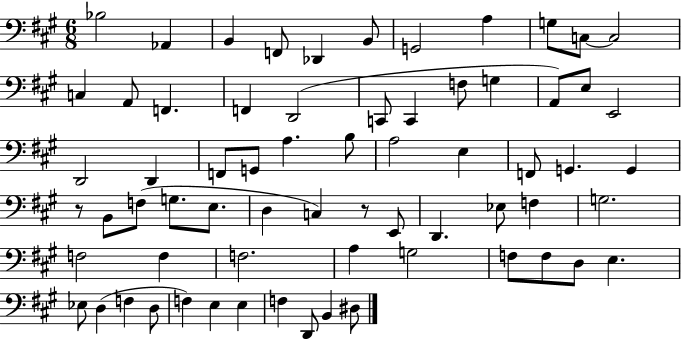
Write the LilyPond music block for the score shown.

{
  \clef bass
  \numericTimeSignature
  \time 6/8
  \key a \major
  bes2 aes,4 | b,4 f,8 des,4 b,8 | g,2 a4 | g8 c8~ c2 | \break c4 a,8 f,4. | f,4 d,2( | c,8 c,4 f8 g4 | a,8) e8 e,2 | \break d,2 d,4 | f,8 g,8 a4. b8 | a2 e4 | f,8 g,4. g,4 | \break r8 b,8 f8( g8. e8. | d4 c4) r8 e,8 | d,4. ees8 f4 | g2. | \break f2 f4 | f2. | a4 g2 | f8 f8 d8 e4. | \break ees8 d4( f4 d8 | f4) e4 e4 | f4 d,8 b,4 dis8 | \bar "|."
}